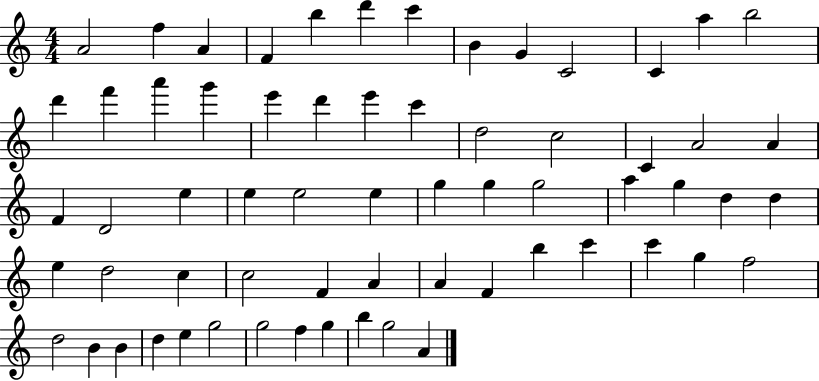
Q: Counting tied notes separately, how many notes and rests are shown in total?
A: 64